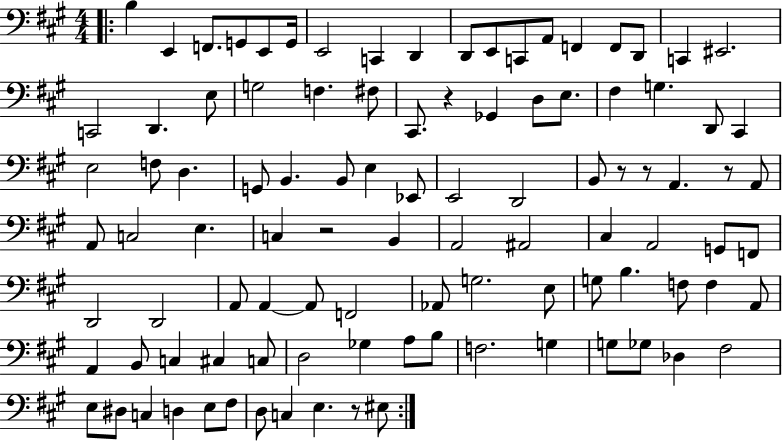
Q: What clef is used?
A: bass